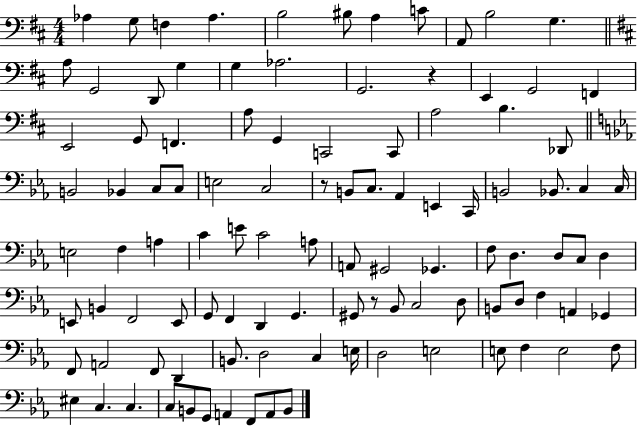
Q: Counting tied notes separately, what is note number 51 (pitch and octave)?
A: E4